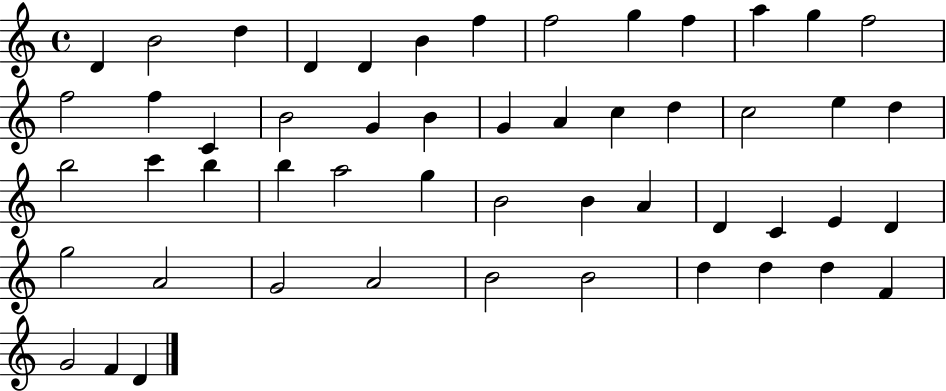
{
  \clef treble
  \time 4/4
  \defaultTimeSignature
  \key c \major
  d'4 b'2 d''4 | d'4 d'4 b'4 f''4 | f''2 g''4 f''4 | a''4 g''4 f''2 | \break f''2 f''4 c'4 | b'2 g'4 b'4 | g'4 a'4 c''4 d''4 | c''2 e''4 d''4 | \break b''2 c'''4 b''4 | b''4 a''2 g''4 | b'2 b'4 a'4 | d'4 c'4 e'4 d'4 | \break g''2 a'2 | g'2 a'2 | b'2 b'2 | d''4 d''4 d''4 f'4 | \break g'2 f'4 d'4 | \bar "|."
}